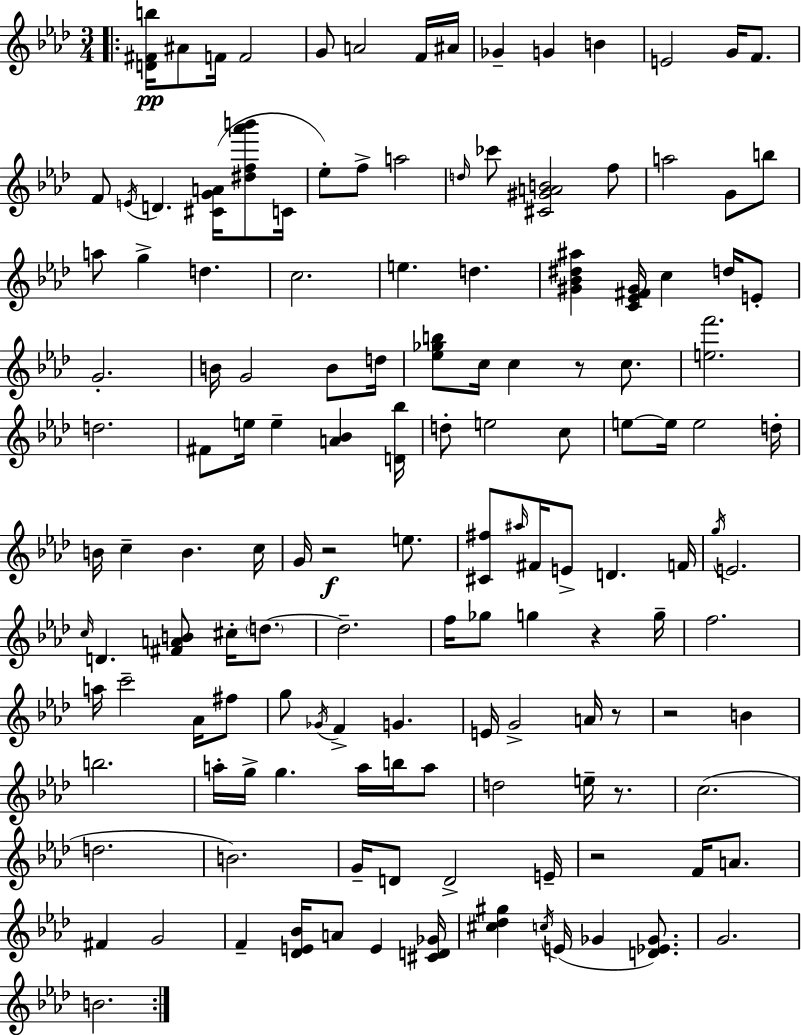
[D4,F#4,B5]/s A#4/e F4/s F4/h G4/e A4/h F4/s A#4/s Gb4/q G4/q B4/q E4/h G4/s F4/e. F4/e {E4/s} D4/q. [C#4,G4,A4]/s [D#5,F5,Ab6,B6]/e C4/s Eb5/e F5/e A5/h {D5/s} Cb6/e [C#4,G#4,A4,B4]/h F5/e A5/h G4/e B5/e A5/e G5/q D5/q. C5/h. E5/q. D5/q. [G#4,Bb4,D#5,A#5]/q [C4,Eb4,F#4,G#4]/s C5/q D5/s E4/e G4/h. B4/s G4/h B4/e D5/s [Eb5,Gb5,B5]/e C5/s C5/q R/e C5/e. [E5,F6]/h. D5/h. F#4/e E5/s E5/q [A4,Bb4]/q [D4,Bb5]/s D5/e E5/h C5/e E5/e E5/s E5/h D5/s B4/s C5/q B4/q. C5/s G4/s R/h E5/e. [C#4,F#5]/e {A#5/s} F#4/s E4/e D4/q. F4/s {G5/s} E4/h. {C5/s} D4/q. [F#4,A4,B4]/e C#5/s D5/e. D5/h. F5/s Gb5/e G5/q R/q G5/s F5/h. A5/s C6/h Ab4/s F#5/e G5/e {Gb4/s} F4/q G4/q. E4/s G4/h A4/s R/e R/h B4/q B5/h. A5/s G5/s G5/q. A5/s B5/s A5/e D5/h E5/s R/e. C5/h. D5/h. B4/h. G4/s D4/e D4/h E4/s R/h F4/s A4/e. F#4/q G4/h F4/q [Db4,E4,Bb4]/s A4/e E4/q [C#4,D4,Gb4]/s [C#5,Db5,G#5]/q {C5/s} E4/s Gb4/q [D4,Eb4,Gb4]/e. G4/h. B4/h.